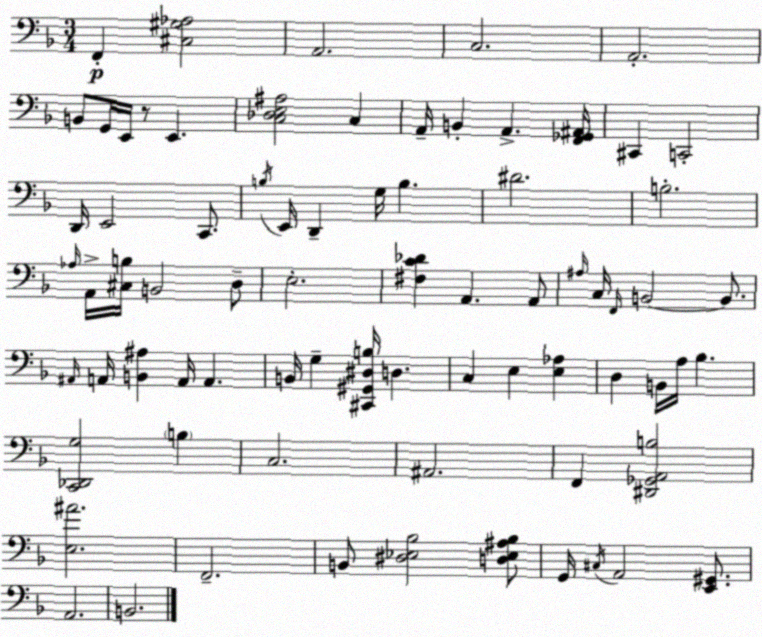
X:1
T:
M:3/4
L:1/8
K:Dm clef=bass
!p!.F,,2 [^C,^G,_A,]4 | A,,6 | C,6 | .A,,6 |
=B,, G,,/2 E,,/2 z E,,3 | [C,_D,E,^A,]4 C,2 | !tenuto!A,,/2 .=B,,2 !accent!A,,3 [F,,_G,,^A,,]/2 | ^C,,2 .=C,,4 |
D,,/2 E,,4 C,,3/2 | {/=B,/2} E,,/2 !tenuto!D,,2 G,/2 =B,3 | ^D6 | .=B,6 |
{_A,/2} !accent!=A,,/2 [^C,=B,]/2 =B,,4 !tenuto!D, | .E,6 | [^F,C_D]2 A,,3 A,, | {^A,/2} C,/2 {F,,/2} =B,,4- =B,,3/2 |
{^A,,/2} =A,,/2 [=B,,^A,]2 =A,,/2 =A,,3 | =B,,/2 !tenuto!G,2 [^C,,^G,,^D,=B,]/2 =D,3 | C,2 E,2 [E,_A,]2 | D,2 =B,,/2 A,/2 _B,3 |
[C,,_D,,G,]4 =B,2 | C,6 | ^A,,6 | F,,2 [^D,,_G,,A,,=B,]4 |
[E,^A]6 | !tenuto!F,,6 | =B,, [^D,_E,_B,]4 [=D,_E,^A,_B,] | G,,/2 {/^C,/2} A,,4 [E,,^G,,]3/2 |
A,,6 | =B,,6 |]